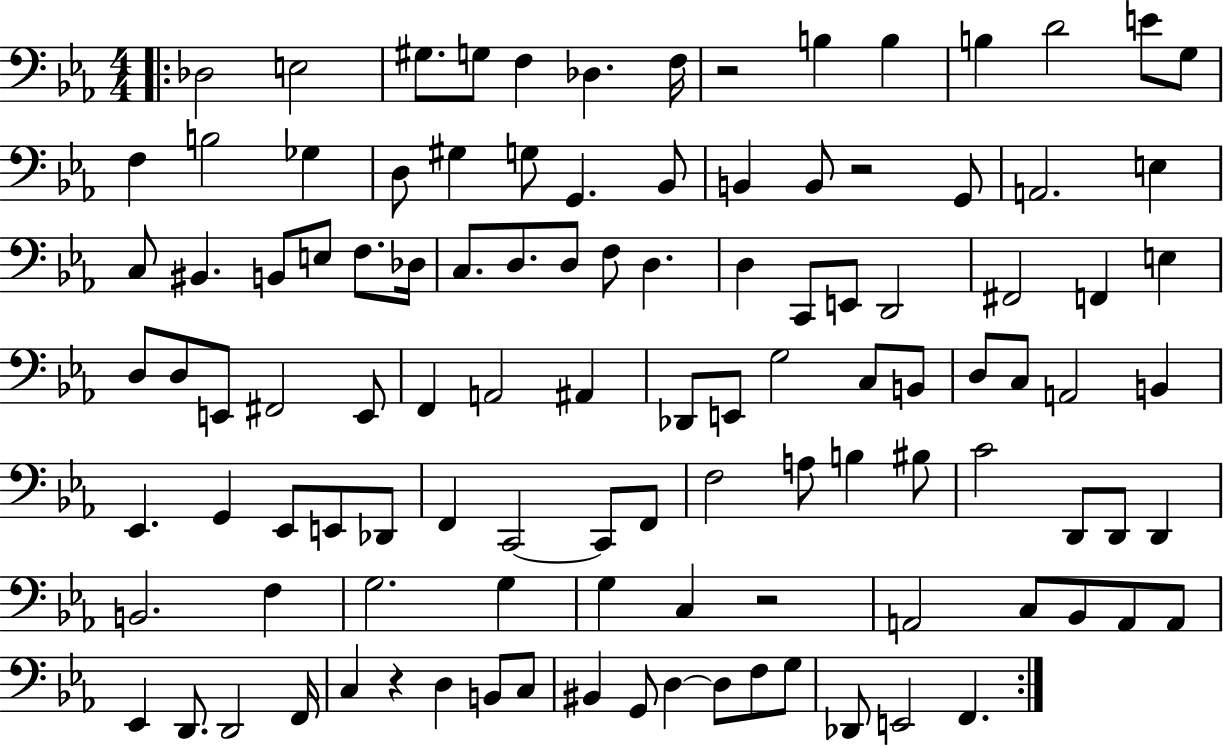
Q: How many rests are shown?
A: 4